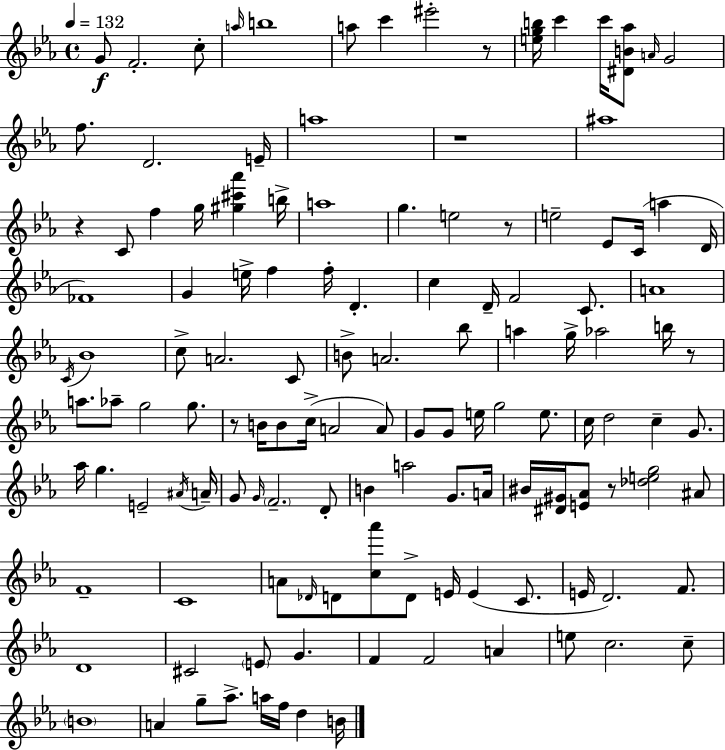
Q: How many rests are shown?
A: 7